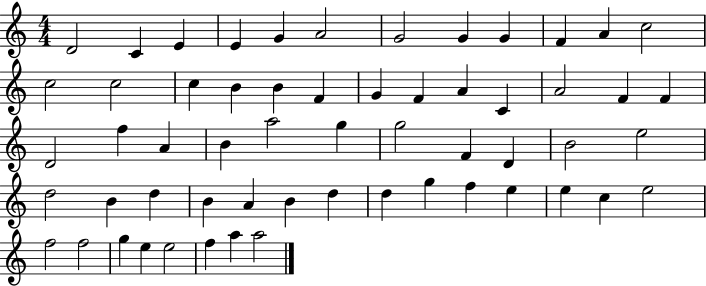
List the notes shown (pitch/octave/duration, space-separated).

D4/h C4/q E4/q E4/q G4/q A4/h G4/h G4/q G4/q F4/q A4/q C5/h C5/h C5/h C5/q B4/q B4/q F4/q G4/q F4/q A4/q C4/q A4/h F4/q F4/q D4/h F5/q A4/q B4/q A5/h G5/q G5/h F4/q D4/q B4/h E5/h D5/h B4/q D5/q B4/q A4/q B4/q D5/q D5/q G5/q F5/q E5/q E5/q C5/q E5/h F5/h F5/h G5/q E5/q E5/h F5/q A5/q A5/h